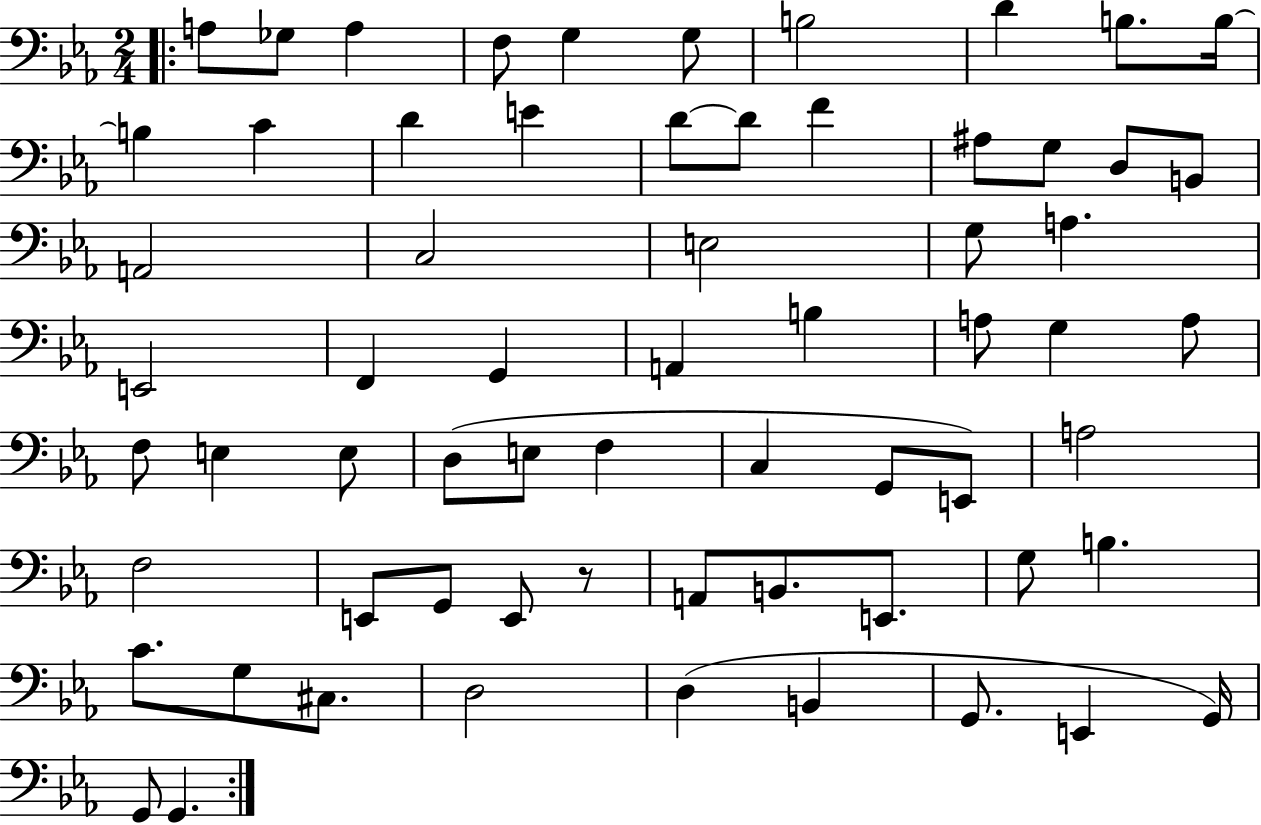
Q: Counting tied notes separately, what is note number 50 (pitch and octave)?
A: B2